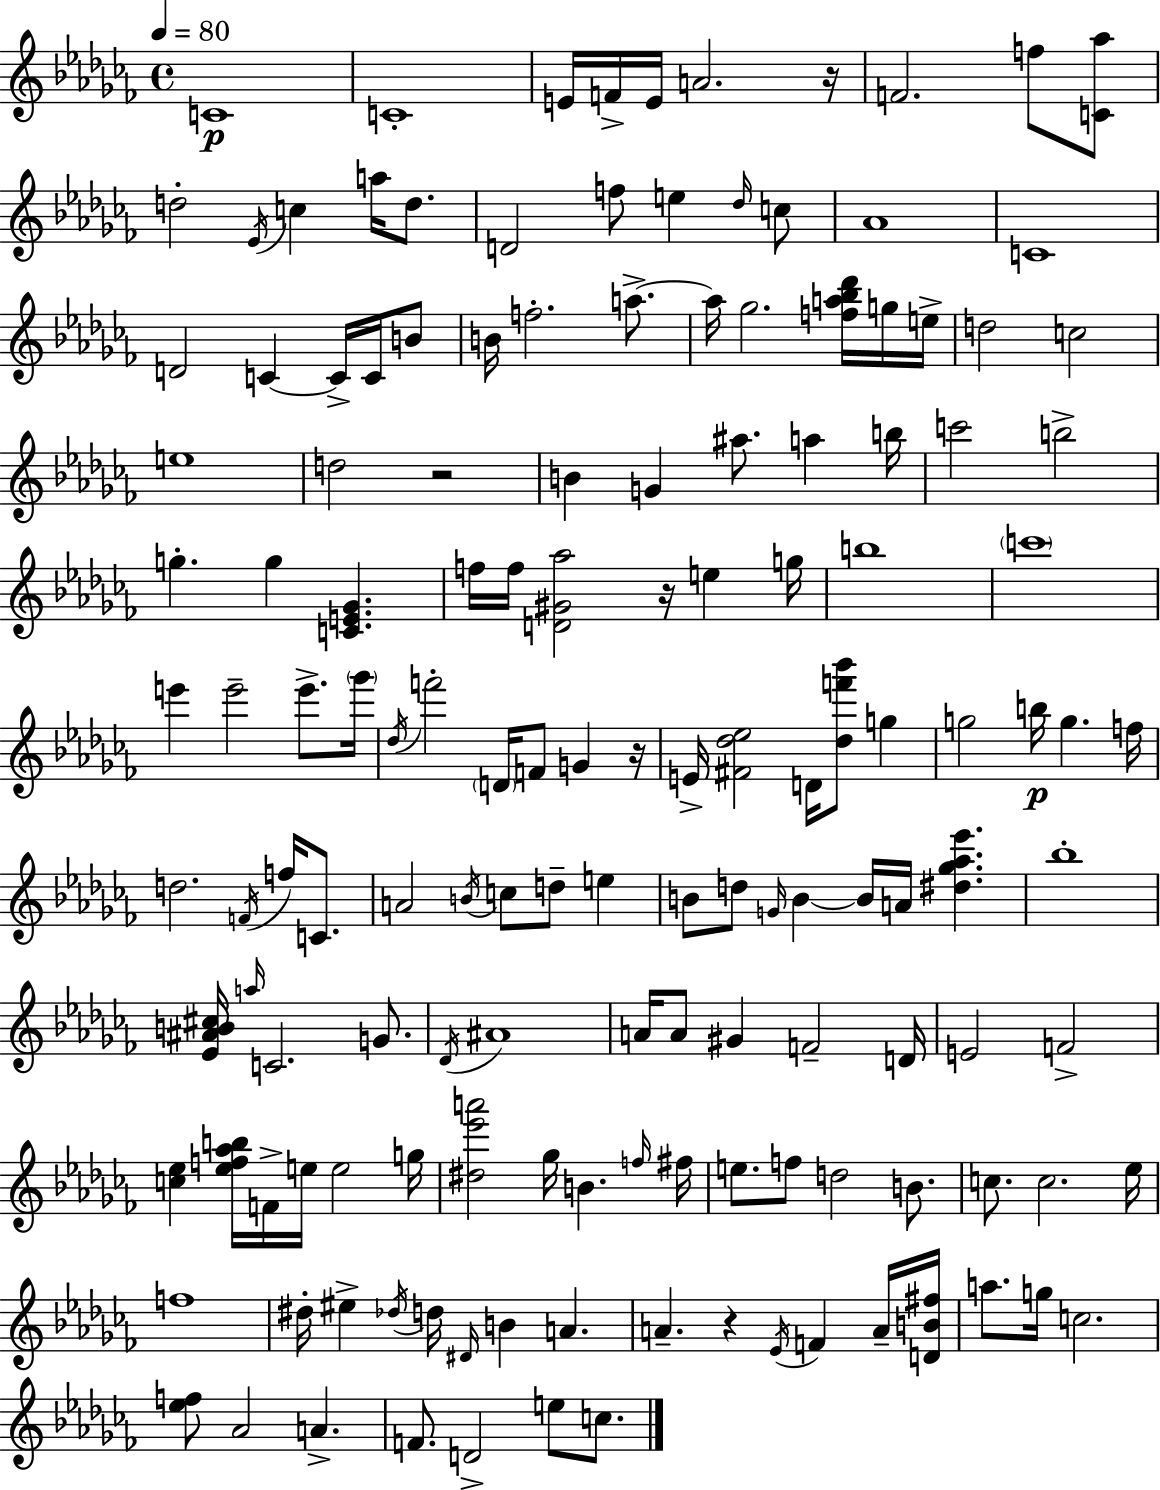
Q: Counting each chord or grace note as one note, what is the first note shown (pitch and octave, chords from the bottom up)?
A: C4